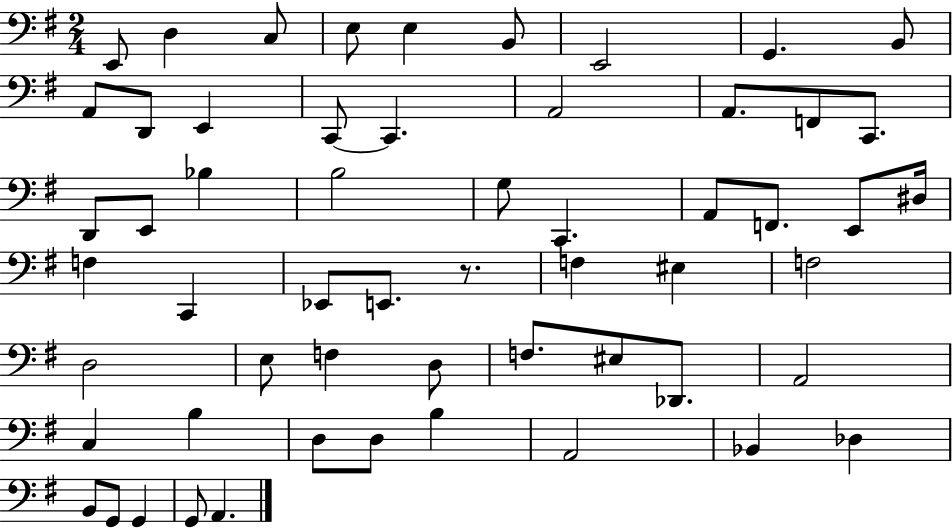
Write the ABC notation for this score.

X:1
T:
M:2/4
L:1/8
K:G clef=bass
E,, D,2 C, | E, E,2 B,, | E,,4 | G,,3 B,, |
A,, D,, E,,2 | C,,- C,,3 | A,,4 | A,,3/2 =F,, C,,3/2 |
D,, E,, _B,2 | B,4 | G, C,,3 | A,, =F,,3/2 E,, ^D,/2 |
=F,2 C,,2 | _E,, =E,,3/2 z3/2 | =F,2 ^E,2 | =F,4 |
D,4 | E, =F,2 D, | =F,3/2 ^E, _D,,3/2 | A,,4 |
C,2 B,2 | D, D, B,2 | A,,4 | _B,,2 _D,2 |
B,, G,, G,,2 | G,, A,,3 |]